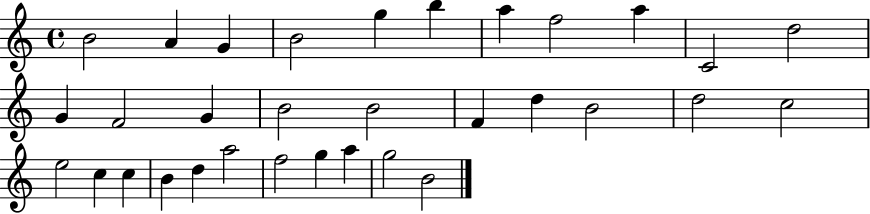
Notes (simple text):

B4/h A4/q G4/q B4/h G5/q B5/q A5/q F5/h A5/q C4/h D5/h G4/q F4/h G4/q B4/h B4/h F4/q D5/q B4/h D5/h C5/h E5/h C5/q C5/q B4/q D5/q A5/h F5/h G5/q A5/q G5/h B4/h